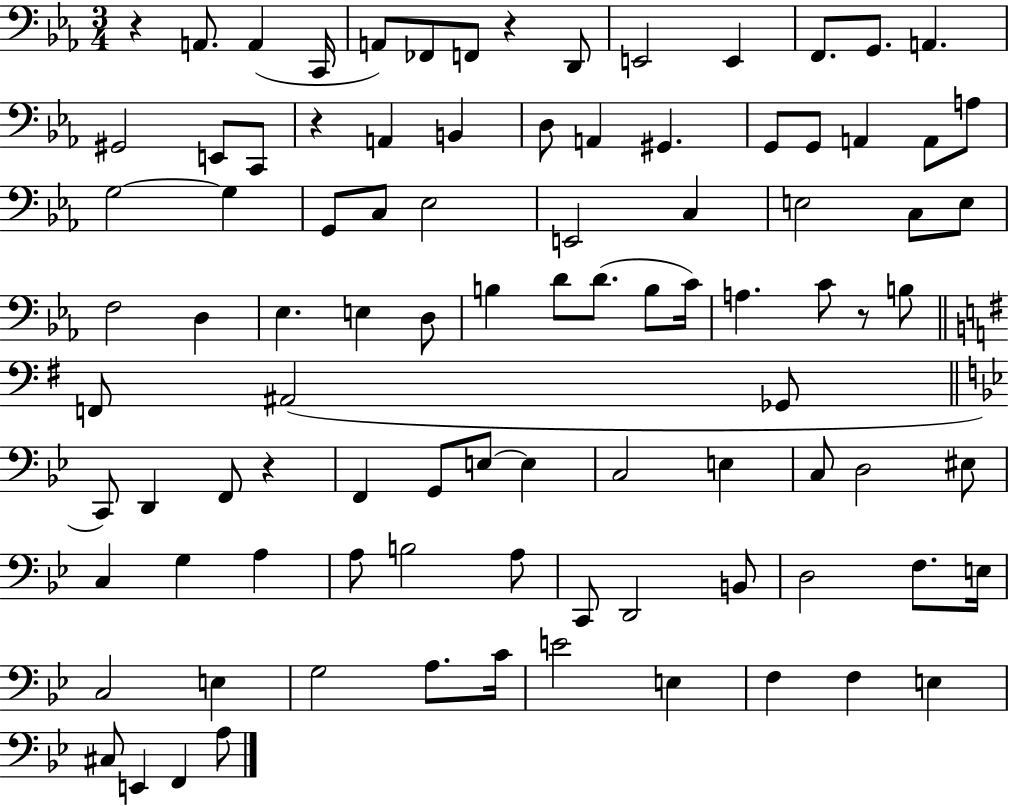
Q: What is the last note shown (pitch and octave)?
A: A3